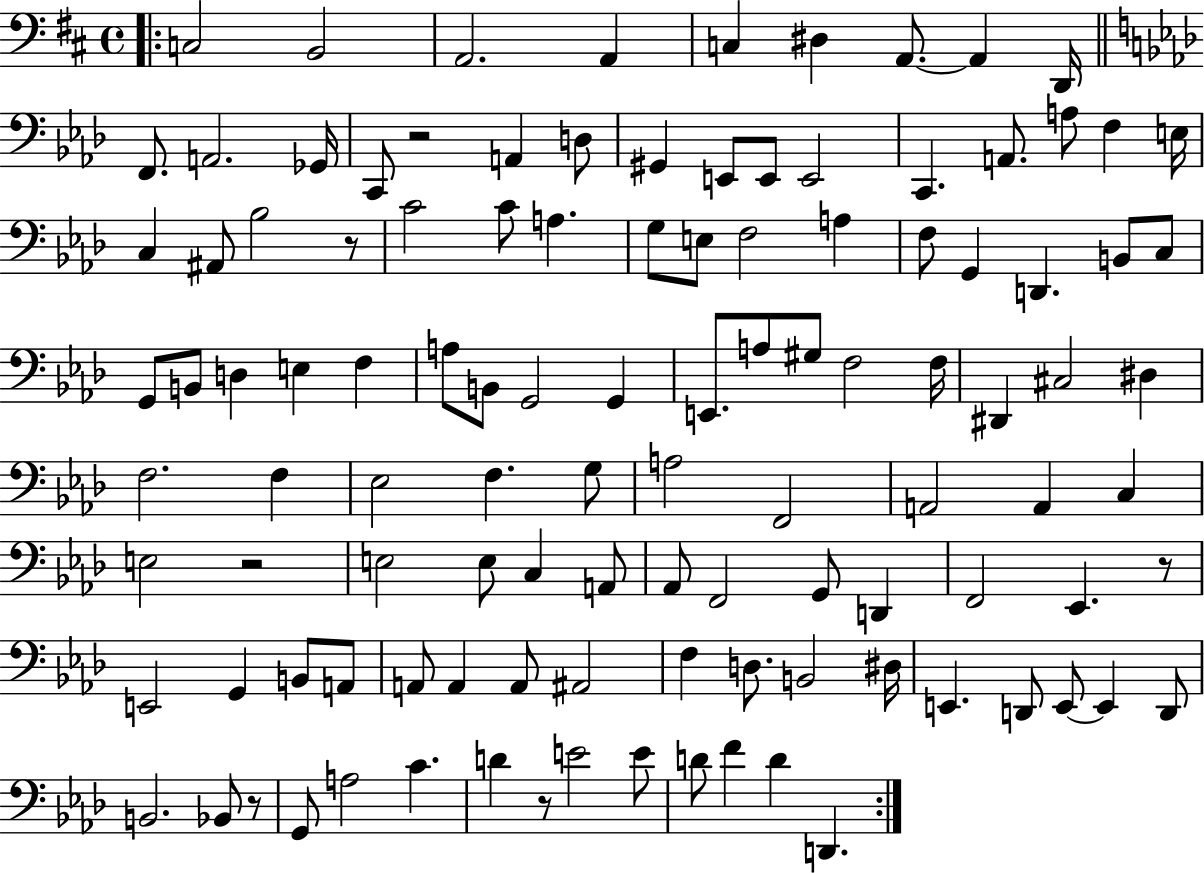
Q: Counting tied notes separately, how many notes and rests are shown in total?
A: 112